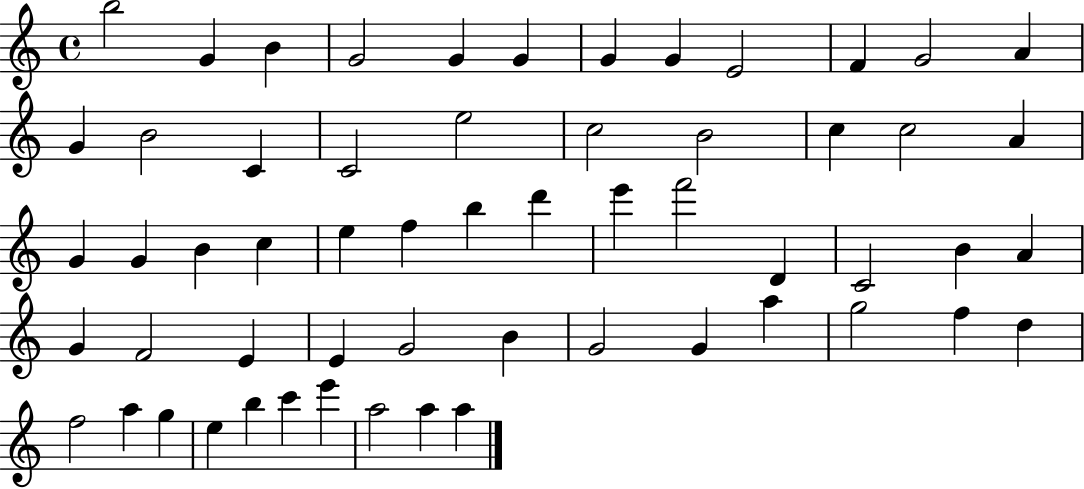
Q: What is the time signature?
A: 4/4